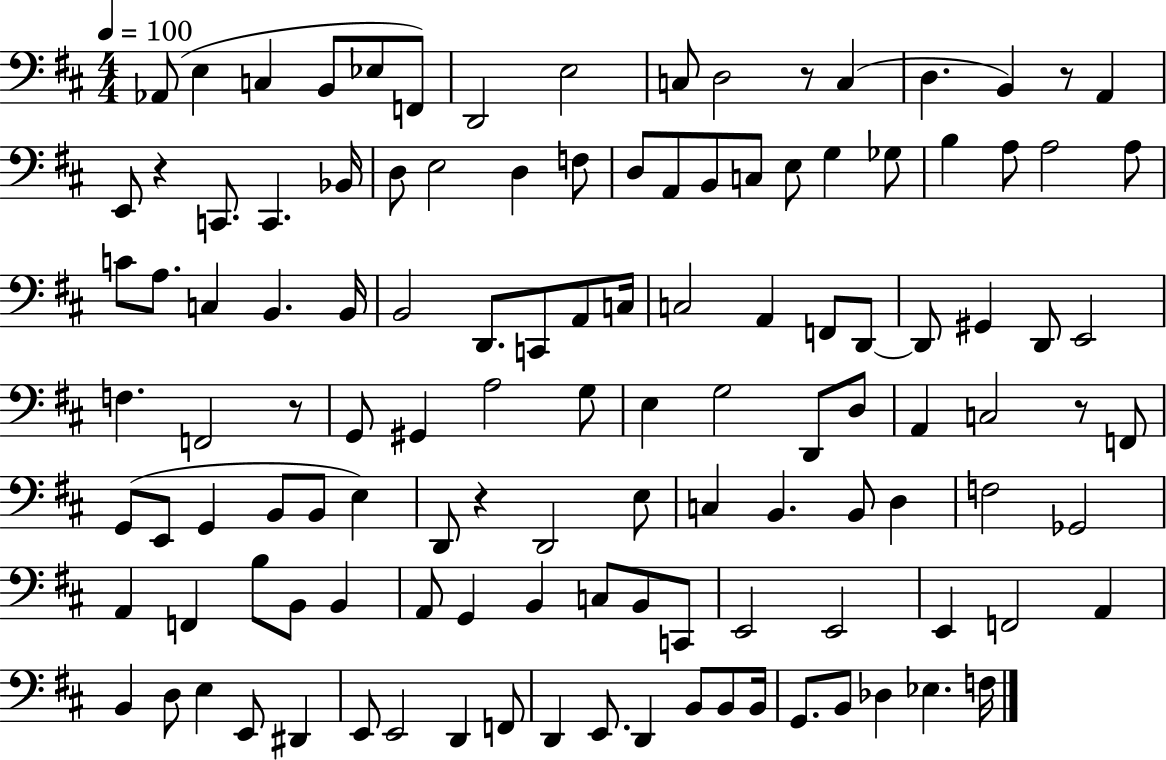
{
  \clef bass
  \numericTimeSignature
  \time 4/4
  \key d \major
  \tempo 4 = 100
  aes,8( e4 c4 b,8 ees8 f,8) | d,2 e2 | c8 d2 r8 c4( | d4. b,4) r8 a,4 | \break e,8 r4 c,8. c,4. bes,16 | d8 e2 d4 f8 | d8 a,8 b,8 c8 e8 g4 ges8 | b4 a8 a2 a8 | \break c'8 a8. c4 b,4. b,16 | b,2 d,8. c,8 a,8 c16 | c2 a,4 f,8 d,8~ | d,8 gis,4 d,8 e,2 | \break f4. f,2 r8 | g,8 gis,4 a2 g8 | e4 g2 d,8 d8 | a,4 c2 r8 f,8 | \break g,8( e,8 g,4 b,8 b,8 e4) | d,8 r4 d,2 e8 | c4 b,4. b,8 d4 | f2 ges,2 | \break a,4 f,4 b8 b,8 b,4 | a,8 g,4 b,4 c8 b,8 c,8 | e,2 e,2 | e,4 f,2 a,4 | \break b,4 d8 e4 e,8 dis,4 | e,8 e,2 d,4 f,8 | d,4 e,8. d,4 b,8 b,8 b,16 | g,8. b,8 des4 ees4. f16 | \break \bar "|."
}